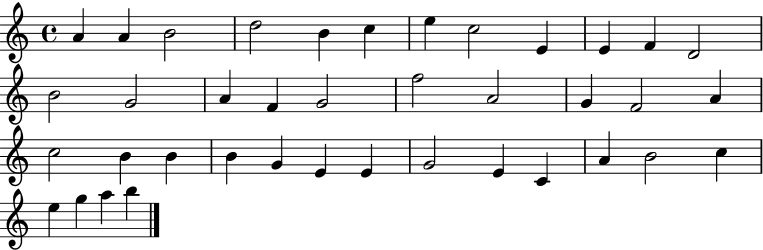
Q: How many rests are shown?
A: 0